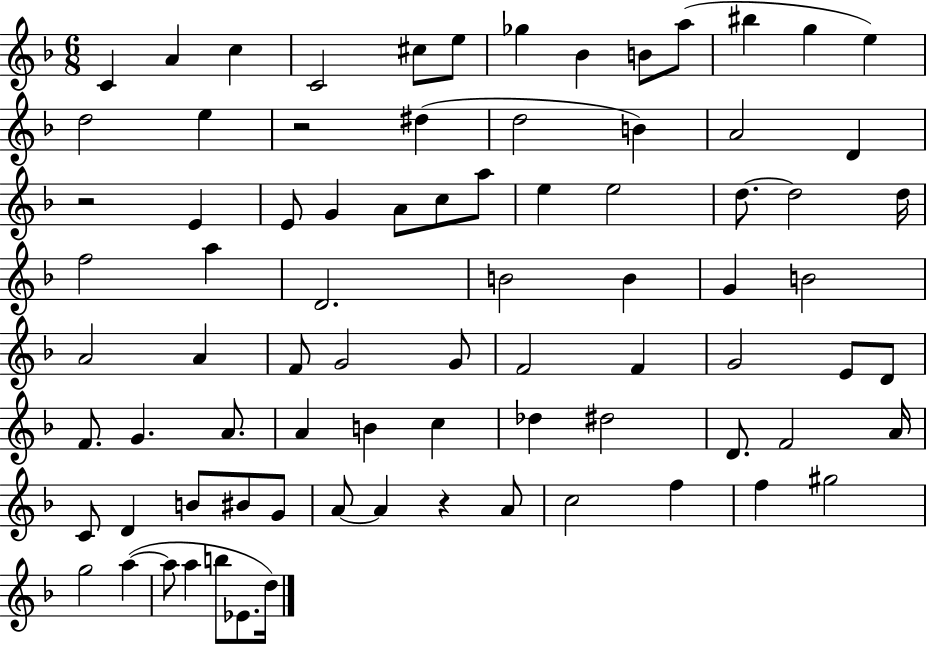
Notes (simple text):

C4/q A4/q C5/q C4/h C#5/e E5/e Gb5/q Bb4/q B4/e A5/e B#5/q G5/q E5/q D5/h E5/q R/h D#5/q D5/h B4/q A4/h D4/q R/h E4/q E4/e G4/q A4/e C5/e A5/e E5/q E5/h D5/e. D5/h D5/s F5/h A5/q D4/h. B4/h B4/q G4/q B4/h A4/h A4/q F4/e G4/h G4/e F4/h F4/q G4/h E4/e D4/e F4/e. G4/q. A4/e. A4/q B4/q C5/q Db5/q D#5/h D4/e. F4/h A4/s C4/e D4/q B4/e B#4/e G4/e A4/e A4/q R/q A4/e C5/h F5/q F5/q G#5/h G5/h A5/q A5/e A5/q B5/e Eb4/e. D5/s